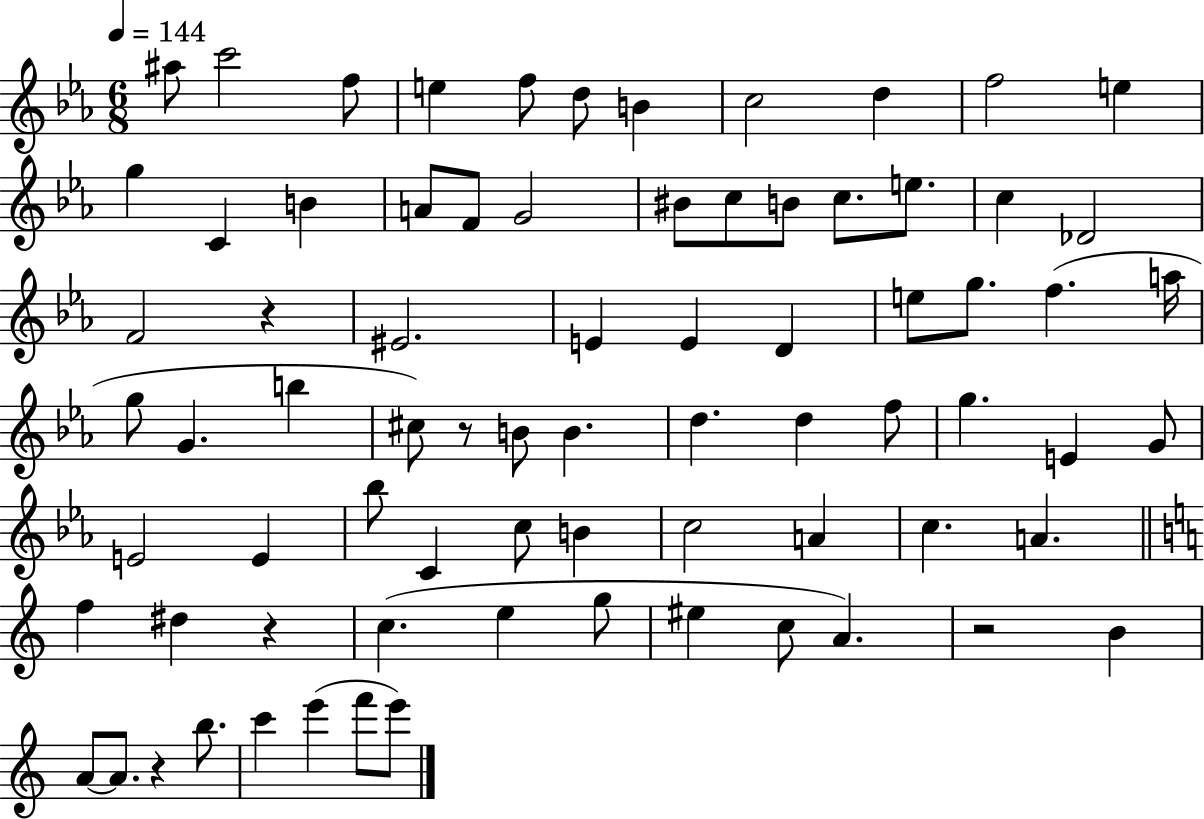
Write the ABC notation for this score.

X:1
T:
M:6/8
L:1/8
Q:1/4=144
K:Eb
^a c'4 f | =e2 f d =B2 | c4 d2 | f4 =e2 |
g2 C2 =B2 | =A F G4 | ^B c =B c3/2 =e3/2 | c2 _D4 |
F4 z2 | ^E6 | =E2 =E2 D2 | =e g3/2 (f3 =a/2 |
g G3 =b2 | ^c) z =B =B3 | d3 d2 f | g3 =E2 G |
=E4 =E2 | b C2 c =B2 | c4 =A2 | c3 =A3 ||
K:C
f2 ^d2 z2 | (c3 e2 g | ^e2 c A3) | z4 B2 |
A- A3/2 z2 b3/2 | c'2 (e'2 f' e') |]